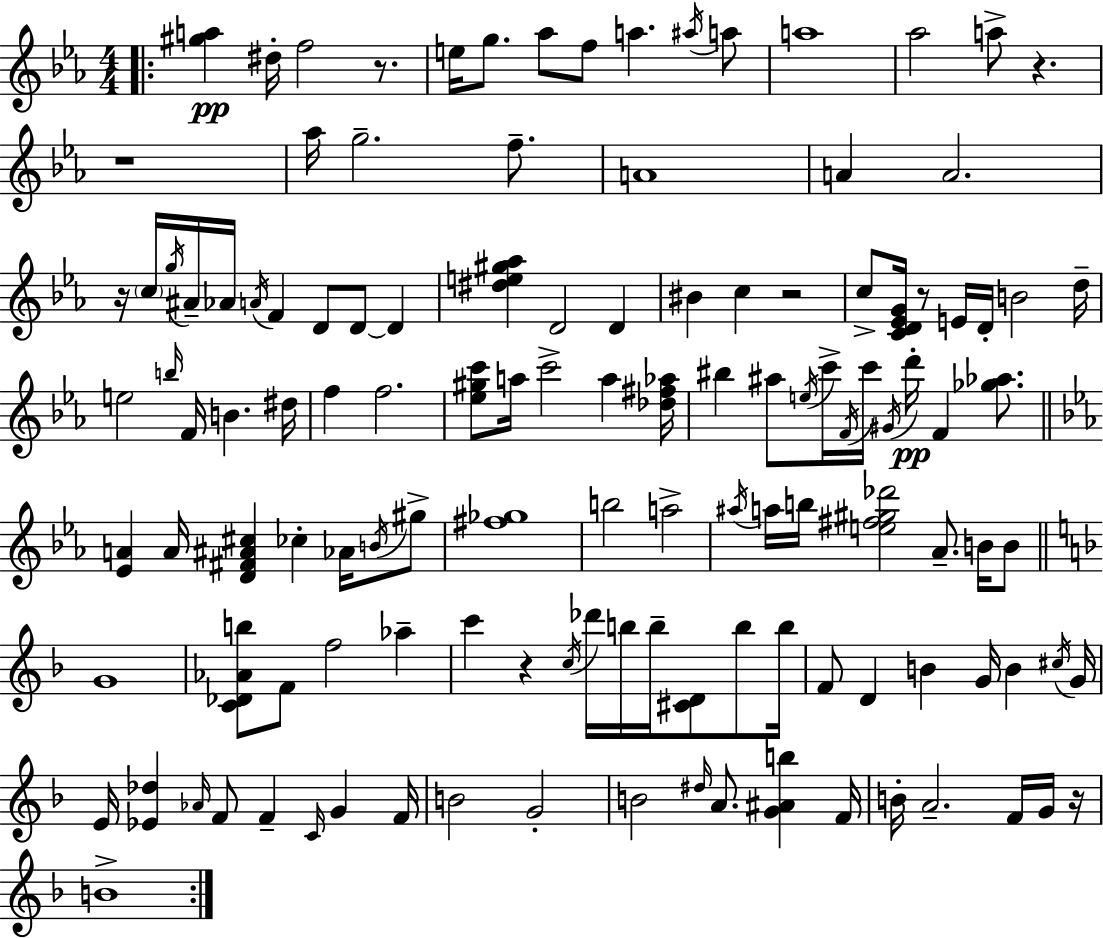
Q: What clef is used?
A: treble